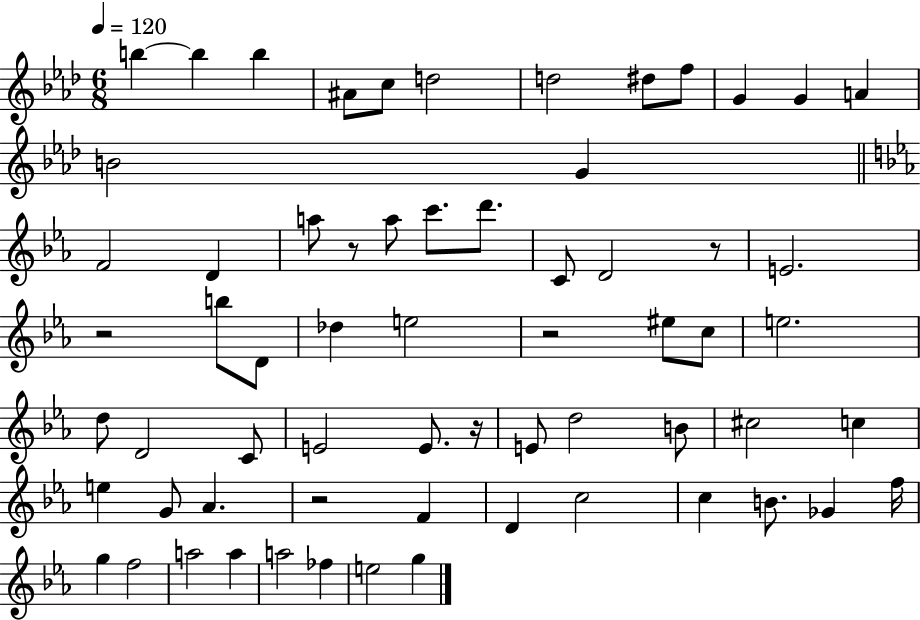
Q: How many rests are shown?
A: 6